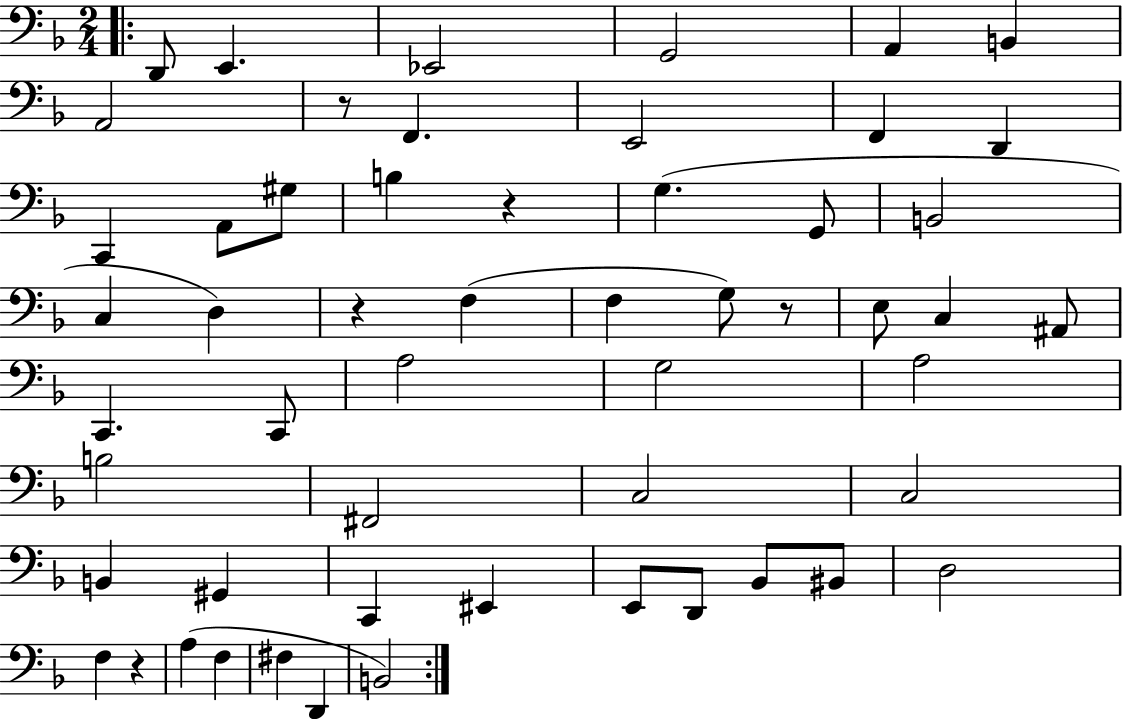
X:1
T:
M:2/4
L:1/8
K:F clef=bass
|: D,, E,,3 | _E,,4 | G,,4 | A,,2 =B,,2 |
A,,4 | z F,,3 | E,,4 | F,,2 D,,2 |
C,,2 A,, ^G, | =B,2 z2 | (G,3 G,, | =B,,4 |
C,2 D,2) | z2 (F,2 | F,2 G,) z | E, C,2 ^A,, |
C,,3 C,, | A,4 | G,4 | A,4 |
=B,4 | ^F,,4 | C,4 | C,4 |
=B,,2 ^G,,2 | C,,2 ^E,,2 | E,, D,, B,, ^B,, | D,4 |
F,2 z2 | (A,2 F,2 | ^F,2 D,,2 | =B,,4) :|